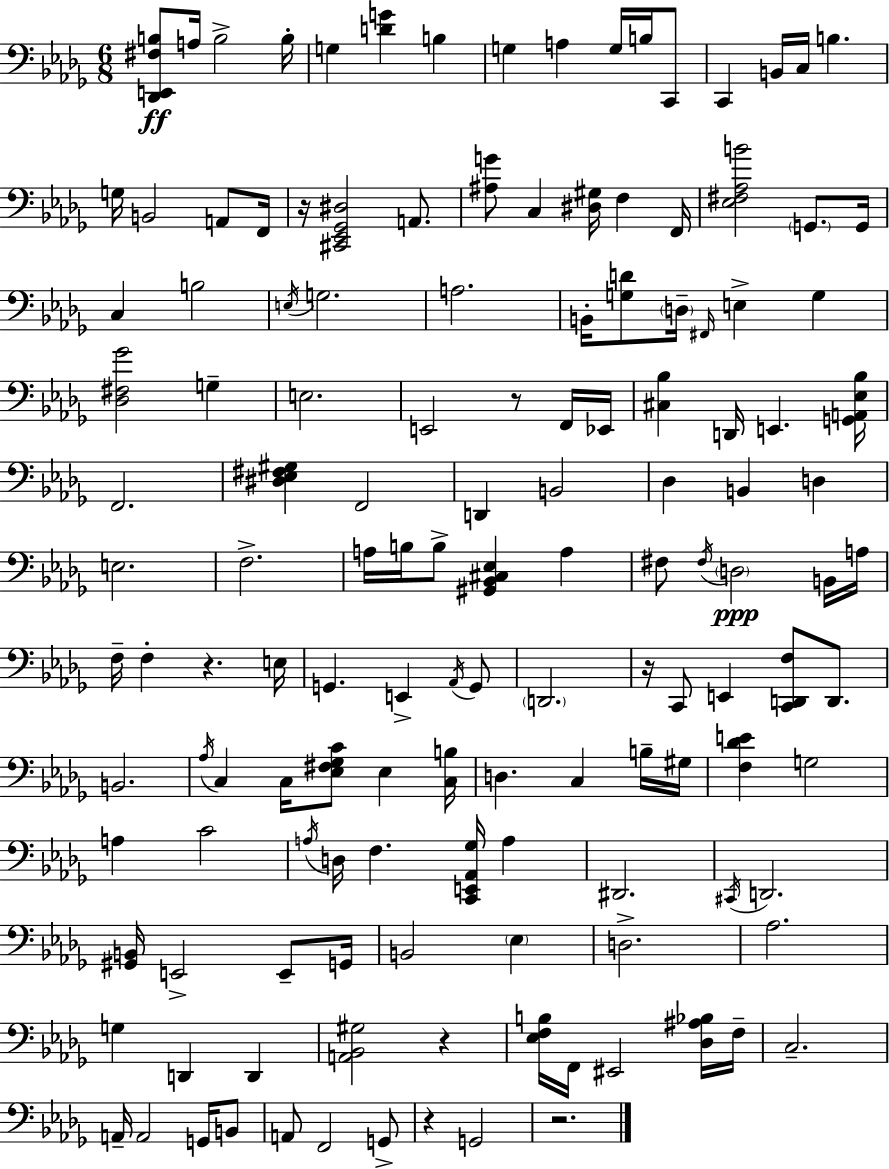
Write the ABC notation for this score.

X:1
T:
M:6/8
L:1/8
K:Bbm clef=bass
!ff![D,,=E,,^F,=B,] =A,/2 !accent!=B,4 .=B,/2 | =G,2 [=D=G]2 =B,2 | =G,2 =A,2 =G,/2 =B,/2 C,, | C,,2 =B,,/2 C,/2 =B,3 |
=G,/2 =B,,4 =A,, F,,/2 | z/2 [^C,,E,,G,,^D,]4 =A,,3/2 | [^A,=G] C,2 [^D,^G,]/2 F,2 F,,/2 | [E,^F,A,=B]4 =G,,3/2 =G,,/2 |
C,2 =B,4 | {/=E,/2} =G,6 | =A,6 | .=B,,/2 [=G,=D] !tenuto!=D,/2 {^F,,/2} !accent!=E,2 =G,2 |
[D,^F,G]4 !tenuto!=G,2 | =E,6 | =E,,4 z F,,/2 _E,,/2 | [^C,B,]2 =D,,/2 =E,,3 [=G,,=A,,_E,B,]/2 |
F,,6 | [^D,E,^F,^G,]2 =F,,4 | =D,,2 =B,,4 | D,2 =B,,2 =D,2 |
=E,6 | !accent!F,6 | =A,/2 =B,/2 !accent!=B, [^G,,_B,,^C,E,]2 =A,2 | ^F, {/^F,/2} !ppp!=D,4 =B,,/2 =A,/2 |
!tenuto!F,/2 .F,2 z3 =E,/2 | =G,,3 !accent!=E,,2 {/A,,/2} =G,, | =D,,6 | z/2 C,, =E,,2 [C,,=D,,F,] =D,,3/2 |
=B,,6 | {/A,/2} C,2 C,/2 [E,^F,G,C] E,2 [C,=B,]/2 | =D,3 C,2 !tenuto!=B,/2 ^G,/2 | [F,D=E]2 =G,4 |
=A,2 C4 | {/=A,/2} =D,/2 F,3 [C,,=E,,_A,,G,]/2 =A,2 | ^D,,6 | {/^C,,/2} =D,,6 |
[^G,,=B,,]/2 !accent!=E,,4 !tenuto!=E,, =G,,/2 | =B,,4 E,2 | !accent!=D,6 | A,6 |
=G,2 =D,,2 =D,,2 | [=A,,B,,^G,]4 z2 | [E,F,=B,]/2 F,,/2 ^E,,4 [D,^A,_B,]/2 !tenuto!F,/2 | !tenuto!C,6 |
!tenuto!=A,,/2 =A,,4 =G,,/2 =B,, | =A,, F,,4 !accent!=G,, | z2 =G,,4 | z6 |]